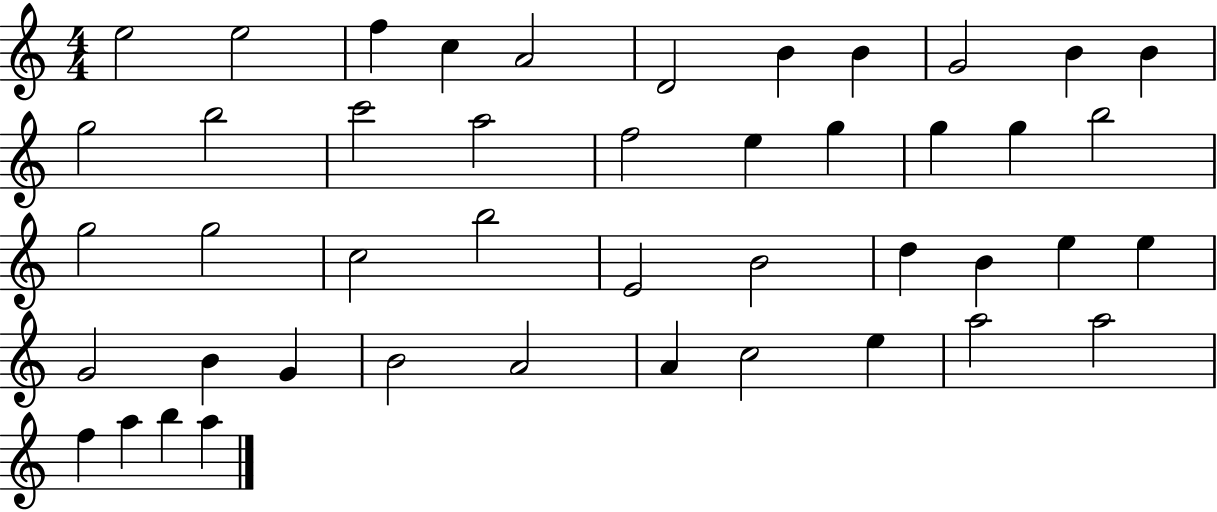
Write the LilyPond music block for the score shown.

{
  \clef treble
  \numericTimeSignature
  \time 4/4
  \key c \major
  e''2 e''2 | f''4 c''4 a'2 | d'2 b'4 b'4 | g'2 b'4 b'4 | \break g''2 b''2 | c'''2 a''2 | f''2 e''4 g''4 | g''4 g''4 b''2 | \break g''2 g''2 | c''2 b''2 | e'2 b'2 | d''4 b'4 e''4 e''4 | \break g'2 b'4 g'4 | b'2 a'2 | a'4 c''2 e''4 | a''2 a''2 | \break f''4 a''4 b''4 a''4 | \bar "|."
}